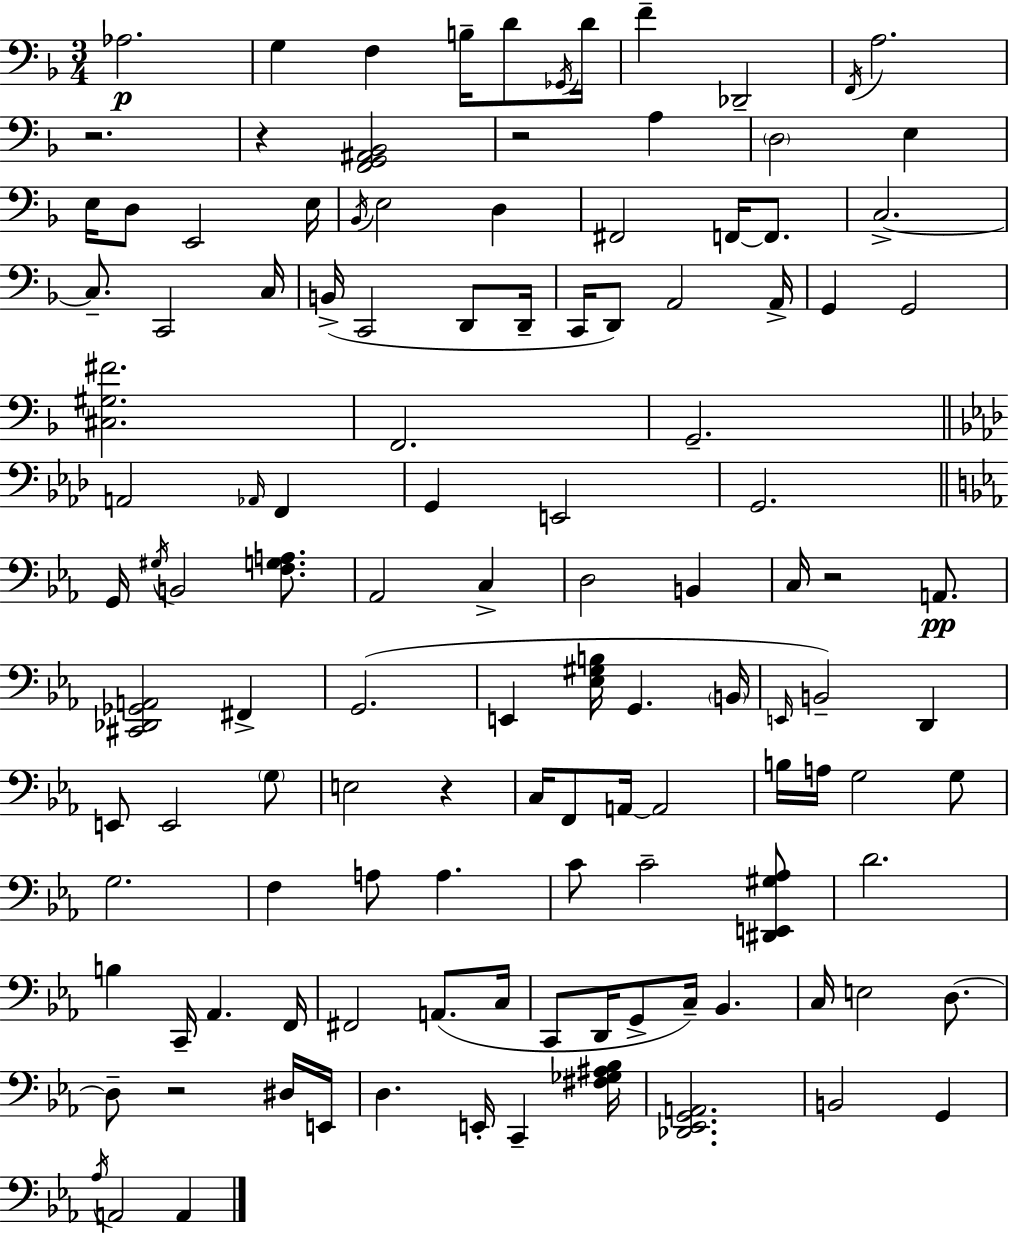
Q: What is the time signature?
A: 3/4